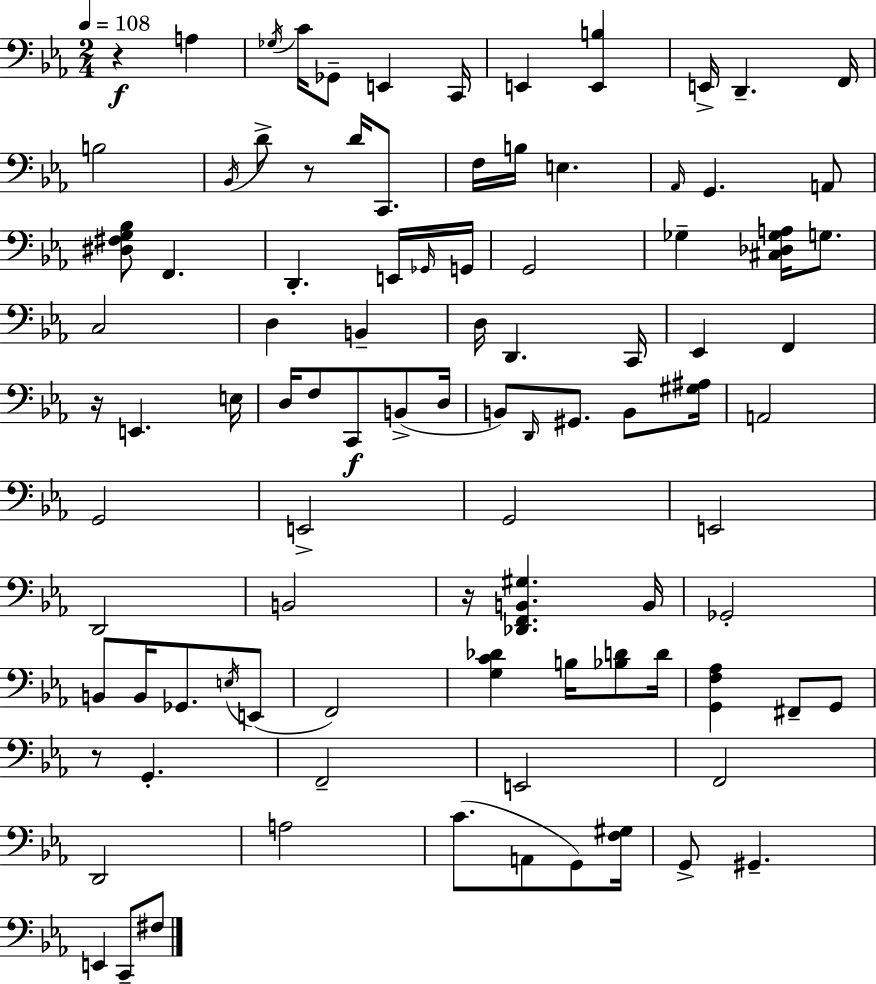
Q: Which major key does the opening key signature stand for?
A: Eb major